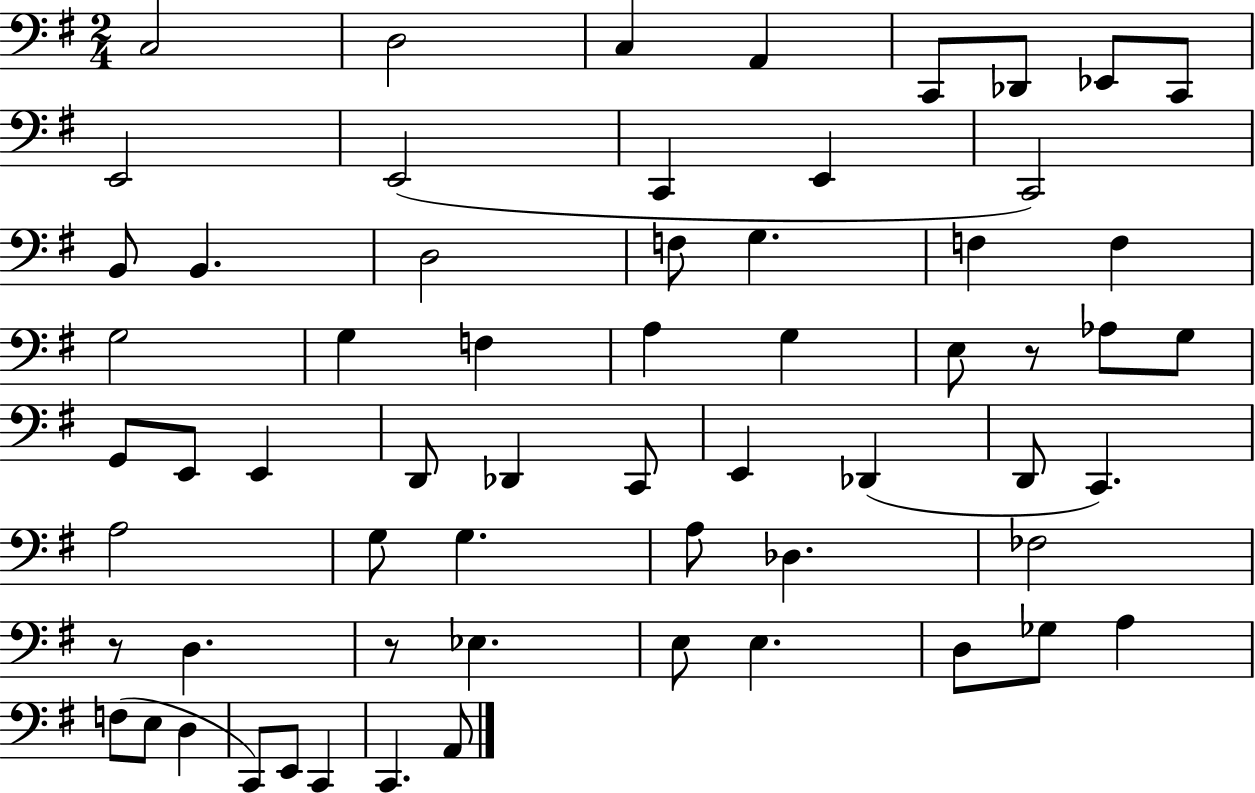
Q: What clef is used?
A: bass